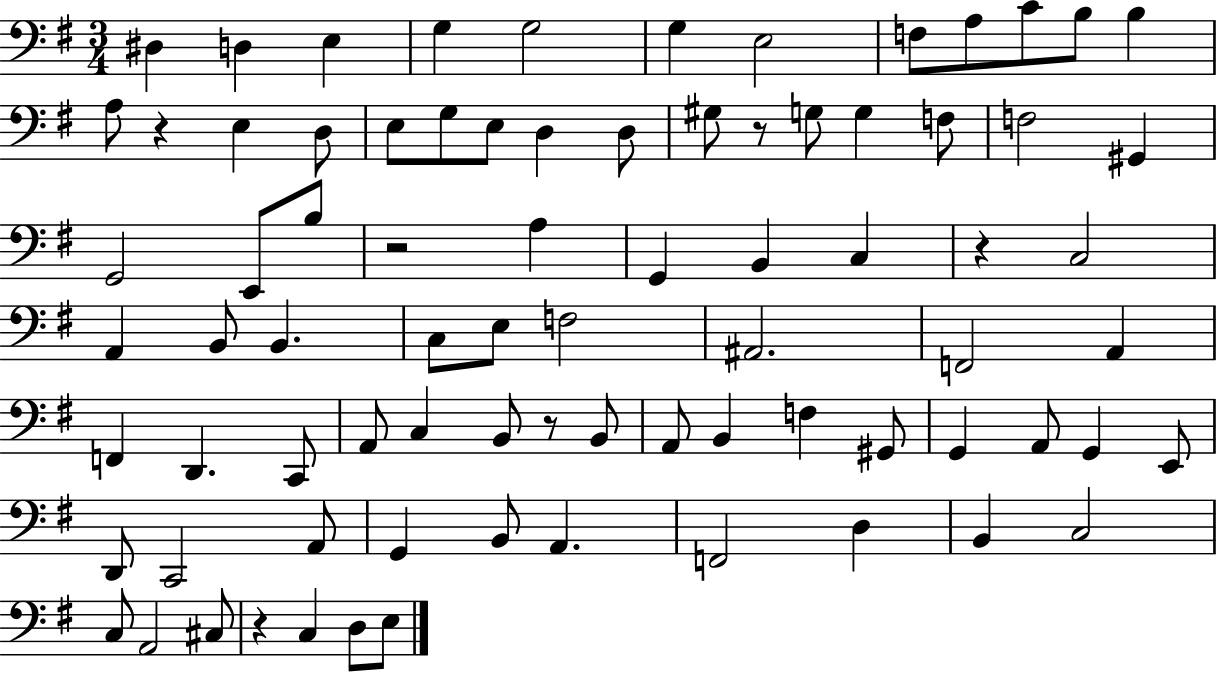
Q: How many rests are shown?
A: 6